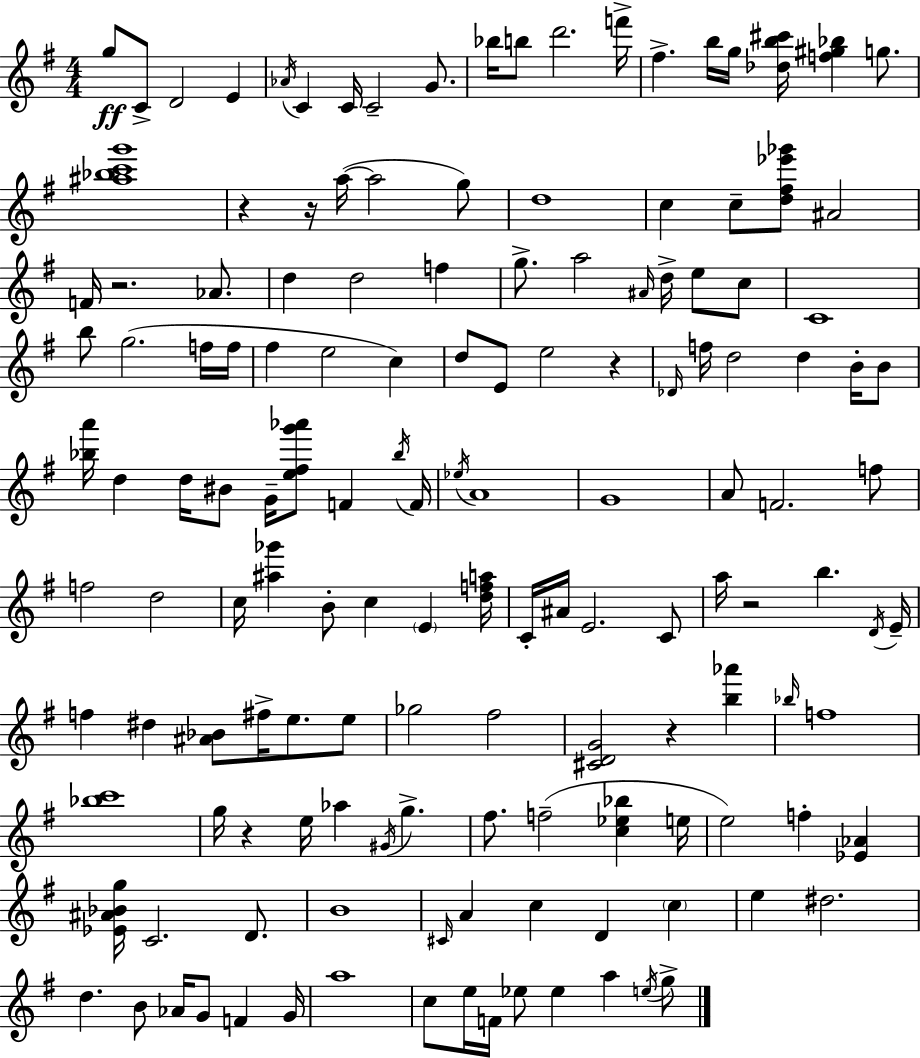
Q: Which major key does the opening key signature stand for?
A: G major